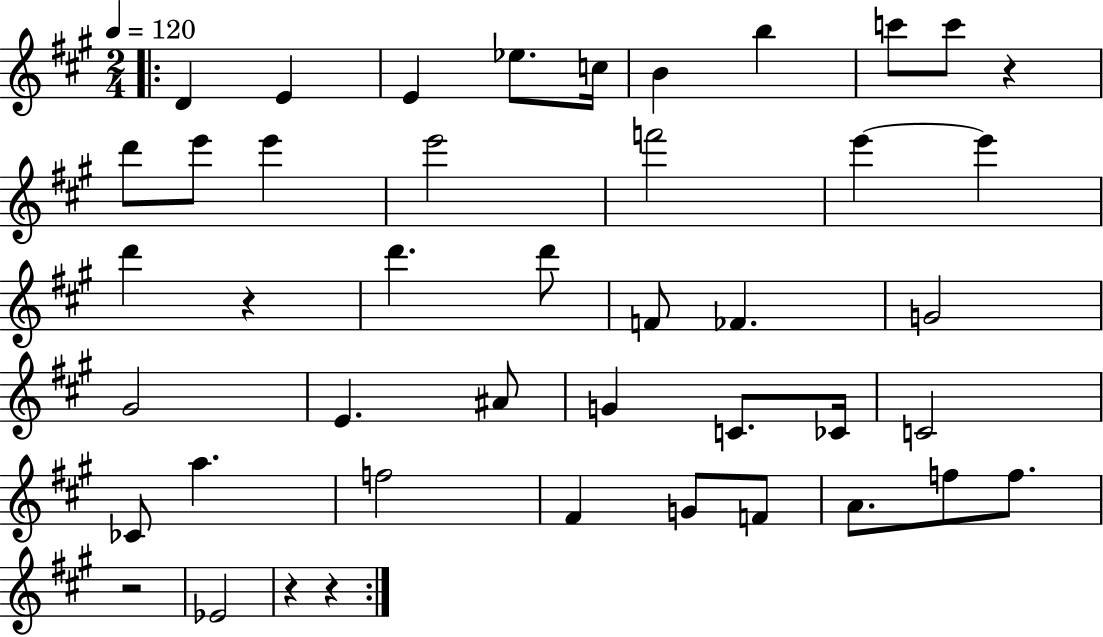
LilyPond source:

{
  \clef treble
  \numericTimeSignature
  \time 2/4
  \key a \major
  \tempo 4 = 120
  \repeat volta 2 { \bar ".|:" d'4 e'4 | e'4 ees''8. c''16 | b'4 b''4 | c'''8 c'''8 r4 | \break d'''8 e'''8 e'''4 | e'''2 | f'''2 | e'''4~ e'''4 | \break d'''4 r4 | d'''4. d'''8 | f'8 fes'4. | g'2 | \break gis'2 | e'4. ais'8 | g'4 c'8. ces'16 | c'2 | \break ces'8 a''4. | f''2 | fis'4 g'8 f'8 | a'8. f''8 f''8. | \break r2 | ees'2 | r4 r4 | }
}